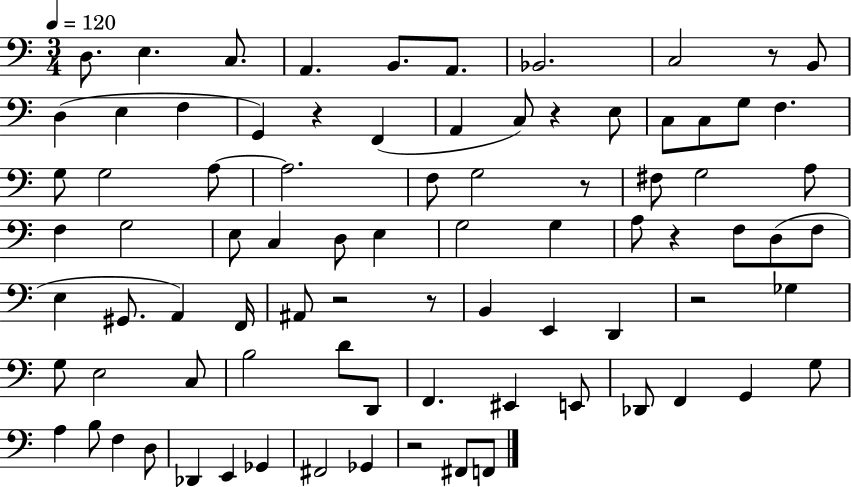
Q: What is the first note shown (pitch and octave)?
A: D3